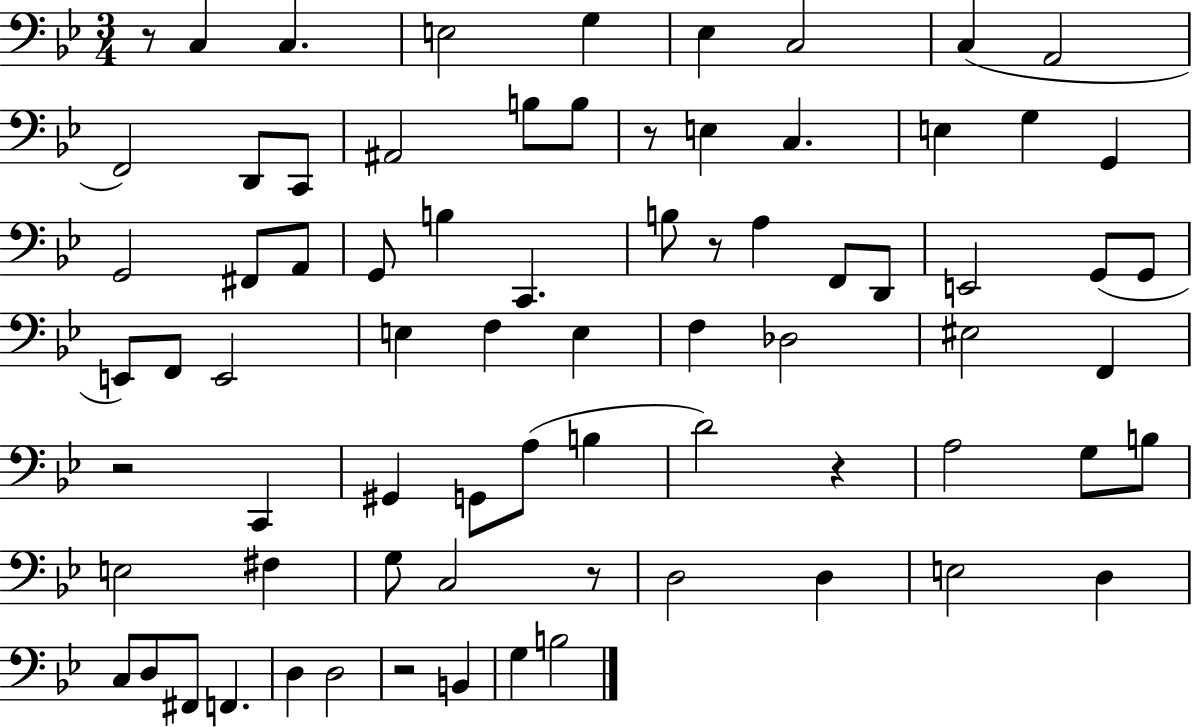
X:1
T:
M:3/4
L:1/8
K:Bb clef=bass
z C,2 C,3 | =E,4 G,2 | E,2 C,4 | (C,2 A,,4 |
F,,4) D,, C,, | ^A,,4 =B, =B, | z =E,2 C,3 | =E,2 G,2 G,,2 |
G,,4 ^F,, A,, | G,, =B,2 C,,3 | =B, z A,2 F,, D,, | =E,,4 (G,, G,, |
=E,,) F,, =E,,4 | =E,2 F,2 =E,2 | F,2 _D,4 | ^E,4 F,,2 |
z4 C,,2 | ^G,,2 =G,, (A, =B,2 | D4) z2 | A,4 G, =B, |
=E,4 ^F,2 | G, C,4 z | D,4 D,2 | =E,4 D,2 |
C, D, ^F,, =F,,3 | D,2 D,4 | z4 =B,,2 | G,2 =B,4 |]